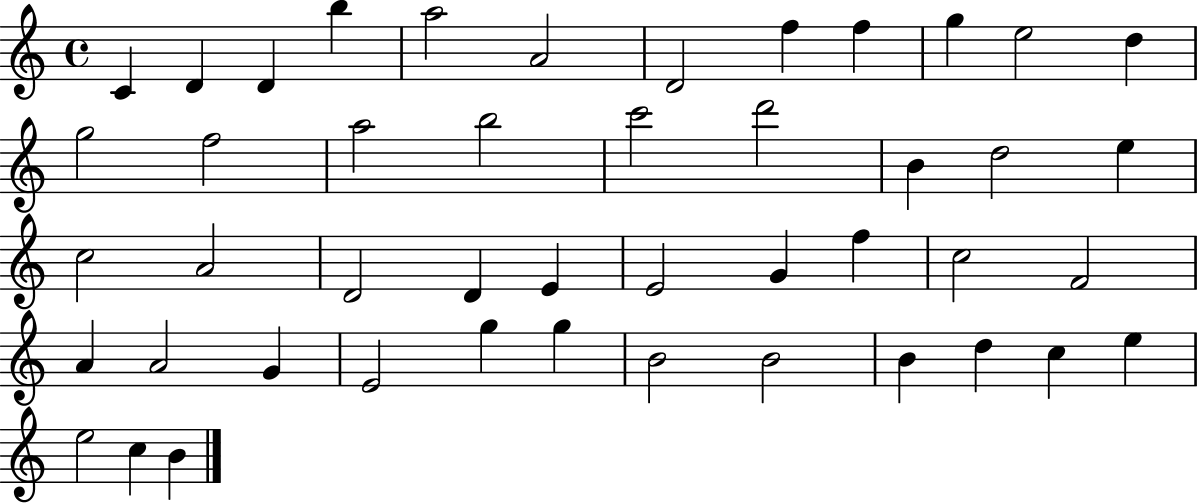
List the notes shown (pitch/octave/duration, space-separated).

C4/q D4/q D4/q B5/q A5/h A4/h D4/h F5/q F5/q G5/q E5/h D5/q G5/h F5/h A5/h B5/h C6/h D6/h B4/q D5/h E5/q C5/h A4/h D4/h D4/q E4/q E4/h G4/q F5/q C5/h F4/h A4/q A4/h G4/q E4/h G5/q G5/q B4/h B4/h B4/q D5/q C5/q E5/q E5/h C5/q B4/q